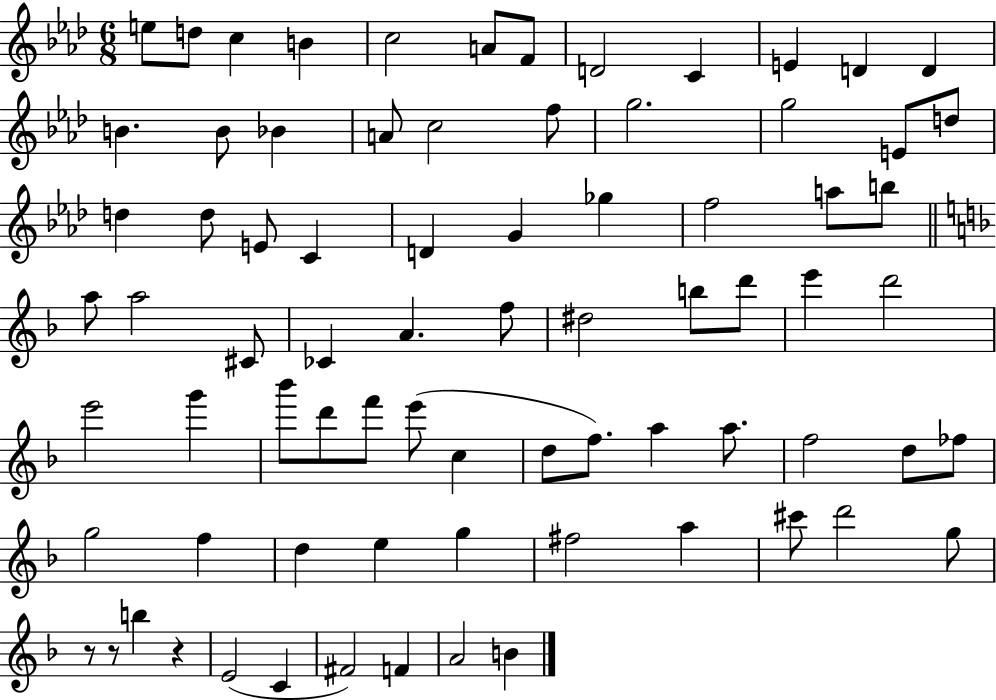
X:1
T:
M:6/8
L:1/8
K:Ab
=e =d c2 =B2 | c4 =A F | =D4 C2 | =E2 =D2 =D2 |
=B3 =B _B2 | =A c4 f | g6 | g4 =E =d |
=d2 =d =E C2 | =D2 G2 _g2 | f4 =a =b ||
K:Dm
a a4 ^C | _C2 A3 f | ^d4 =b =d' | e'2 d'4 |
e'4 g'2 | b' d' f' (e' c2 | d f3/2) a2 a3/2 | f4 d _f |
g4 f2 | d2 e2 g2 | ^f4 a2 | ^c' d'4 g |
z z =b2 z2 | (E4 C2 | ^F4) =F2 | A4 =B2 |]